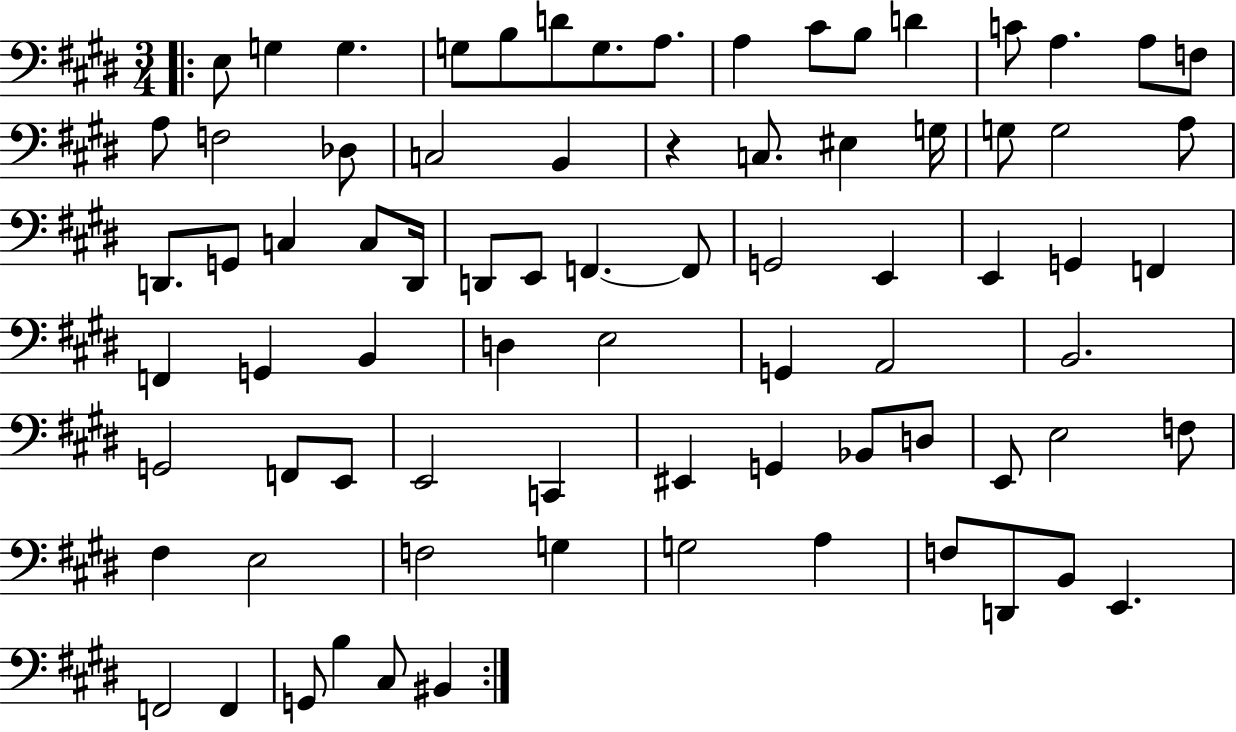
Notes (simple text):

E3/e G3/q G3/q. G3/e B3/e D4/e G3/e. A3/e. A3/q C#4/e B3/e D4/q C4/e A3/q. A3/e F3/e A3/e F3/h Db3/e C3/h B2/q R/q C3/e. E#3/q G3/s G3/e G3/h A3/e D2/e. G2/e C3/q C3/e D2/s D2/e E2/e F2/q. F2/e G2/h E2/q E2/q G2/q F2/q F2/q G2/q B2/q D3/q E3/h G2/q A2/h B2/h. G2/h F2/e E2/e E2/h C2/q E#2/q G2/q Bb2/e D3/e E2/e E3/h F3/e F#3/q E3/h F3/h G3/q G3/h A3/q F3/e D2/e B2/e E2/q. F2/h F2/q G2/e B3/q C#3/e B#2/q